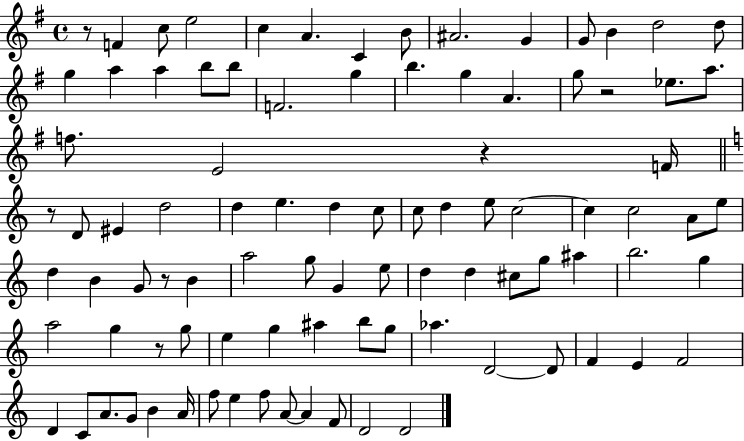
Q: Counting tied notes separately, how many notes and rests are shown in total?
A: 93